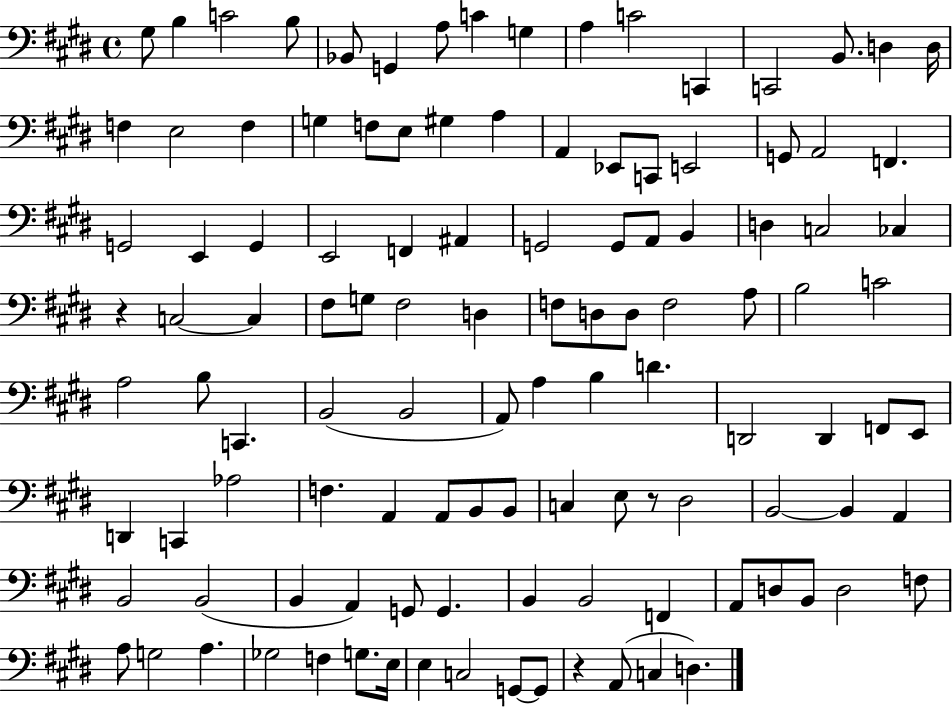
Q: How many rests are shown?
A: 3